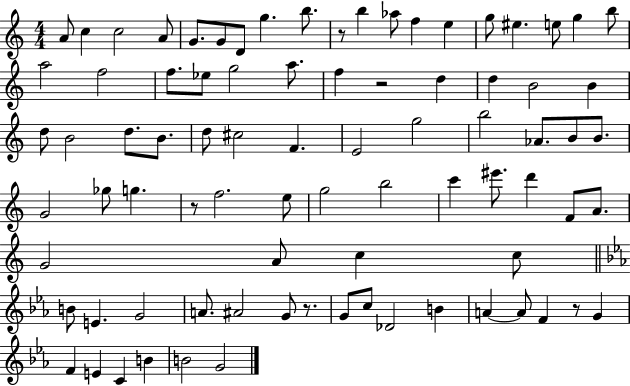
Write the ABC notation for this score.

X:1
T:
M:4/4
L:1/8
K:C
A c2 c4 A | G3/2 G D g3 b3/2 | z b2 _a f2 e2 | g ^e3 =e g2 b |
a4 f4 | f3/2 _e g4 a3/2 | f2 z4 d2 | d2 B4 B2 |
d B4 d3/2 B3/2 | d ^c4 F3 | E4 g4 | b4 _A3/2 B B3/2 |
G4 _g =g3 | z f6 e | g4 b4 | c'2 ^e'3/2 d'2 F A3/2 |
G4 A c2 c ||
K:Eb
=B =E3 G4 | =A3/2 ^A4 G z3/2 | G c _D4 =B2 | =A2- =A F2 z G2 |
F2 =E2 C2 =B2 | =B4 G4 |]